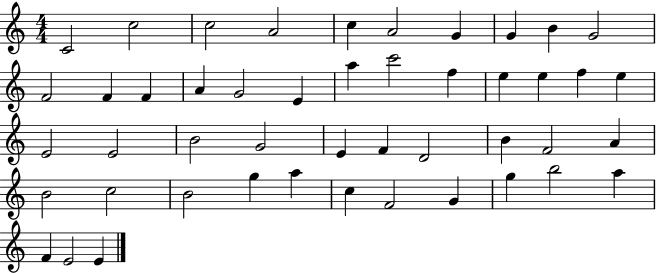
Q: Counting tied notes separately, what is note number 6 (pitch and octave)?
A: A4